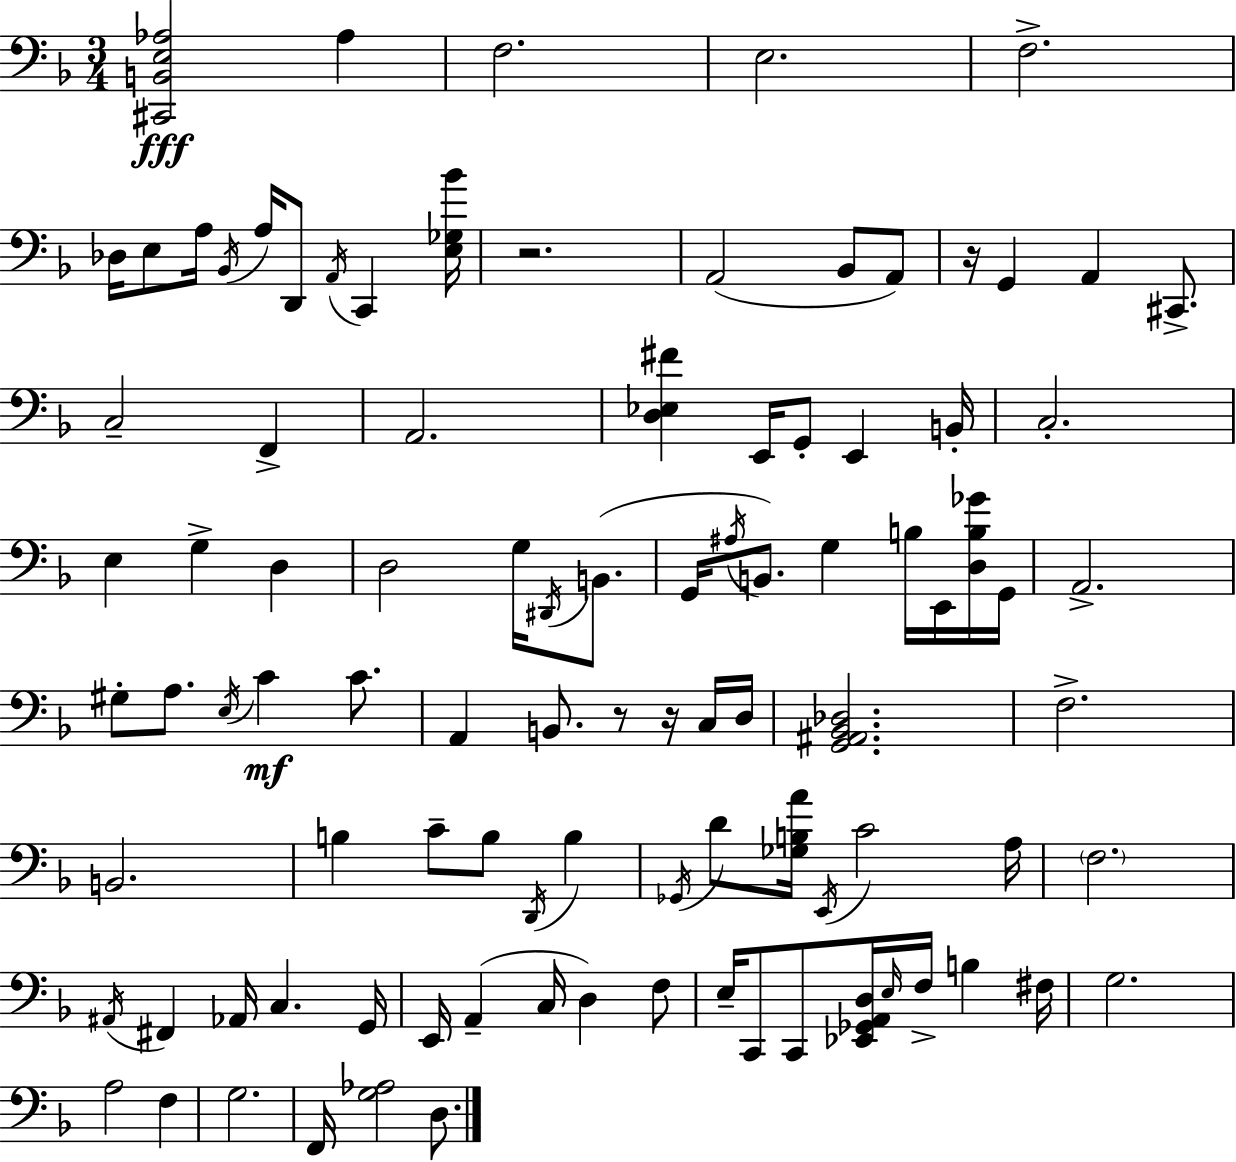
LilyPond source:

{
  \clef bass
  \numericTimeSignature
  \time 3/4
  \key d \minor
  <cis, b, e aes>2\fff aes4 | f2. | e2. | f2.-> | \break des16 e8 a16 \acciaccatura { bes,16 } a16 d,8 \acciaccatura { a,16 } c,4 <e ges bes'>16 | r2. | a,2( bes,8 a,8) | r16 g,4 a,4 cis,8.-> | \break c2-- f,4-> | a,2. | <d ees fis'>4 e,16 g,8-. e,4 b,16-. | c2.-. | \break e4 g4-> d4 | d2 g16 \acciaccatura { dis,16 } b,8.( | g,16 \acciaccatura { ais16 }) b,8. g4 b16 e,16 <d b ges'>16 g,16 | a,2.-> | \break gis8-. a8. \acciaccatura { e16 }\mf c'4 c'8. | a,4 b,8. r8 r16 c16 d16 | <g, ais, bes, des>2. | f2.-> | \break b,2. | b4 c'8-- b8 \acciaccatura { d,16 } b4 | \acciaccatura { ges,16 } d'8 <ges b a'>16 \acciaccatura { e,16 } c'2 a16 | \parenthesize f2. | \break \acciaccatura { ais,16 } fis,4 aes,16 c4. g,16 | e,16 a,4--( c16 d4) f8 | e16-- c,8 c,8 <ees, ges, a, d>16 \grace { e16 } f16-> b4 fis16 | g2. | \break a2 f4 | g2. | f,16 <g aes>2 d8. | \bar "|."
}